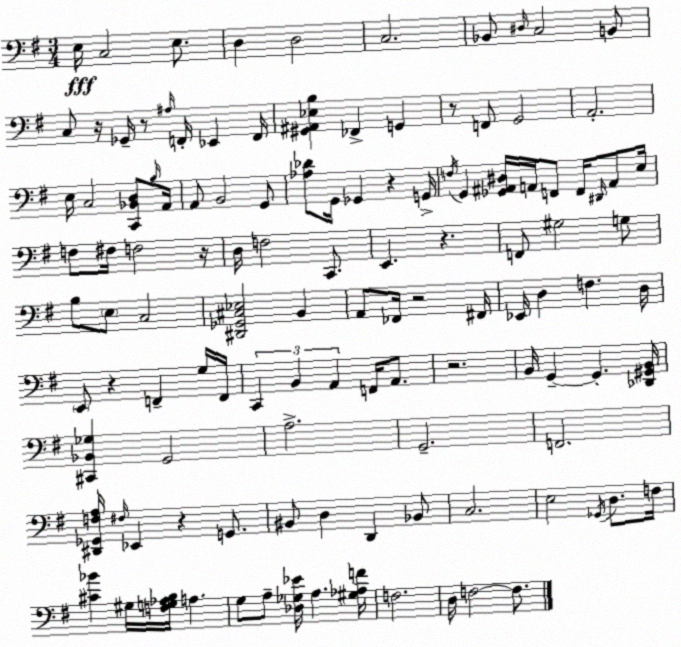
X:1
T:
M:3/4
L:1/8
K:G clef=bass
!fff!E,/2 C,4 E,3/2 | D,2 D,4 | C,6 | _B,, {^D,/2} C,4 =B,, |
C, z/2 !tenuto!_G,,/2 z {^A,/2} .=F,,/2 _E,,2 =F,,/2 | [^G,,^A,,_E,B,]2 !accent!_F,,2 =G,,2 | z =F,, G,,4 | .A,,6 |
E,/2 C,4 [C,,_B,,D,] {=B,/2} A,,/2 | A,, B,,4 G,, | [_A,_D] G,,/2 _G,,2 z2 !accent!=G,,/2 | {/=F,/2} G,,2 [_G,,^A,,^D,]/2 =A,,/2 =F,, =F,,/2 {^D,,/2} =A,, E,/2 |
=F, ^F,/2 =F,4 z/2 | D,/2 =F,4 C,,3/2 | E,,3 z3 | =F,, ^G,4 =G, |
B, E, C,4 | [^D,,_G,,^C,_E,]4 B,,2 | A,, _F,,/2 z4 ^F,,/2 | _E,,/2 D,2 =F,3 D,/2 |
E,, z2 !tenuto!=F,,2 G,/2 =F,,/2 | (3C,,2 B,,2 A,,2 =F,,/2 A,,3/2 | z6 | B,,/2 !tenuto!G,,2- .G,,3 [_D,,^G,,B,,]/2 |
[^C,,_B,,_G,]2 =G,,4 | !accent!A,6 | !tenuto!G,,6 | =F,,6 |
[^D,,_G,,=F,A,]/2 {^F,/2} _E,,2 z2 =G,,3/2 | ^B,, D,2 D,,2 _B,, | C,6 | E,4 {/_G,,/2} D,3/2 =F,/2 |
[^C_B]2 ^G,/2 [=F,=G,_A,=B,]/2 =A,3 | G, !tenuto!A, [_D,_G,_E]/2 A,3 [^G,_A,=F]/2 | =F,6 | D,/2 =F,4- =F,3/2 |]